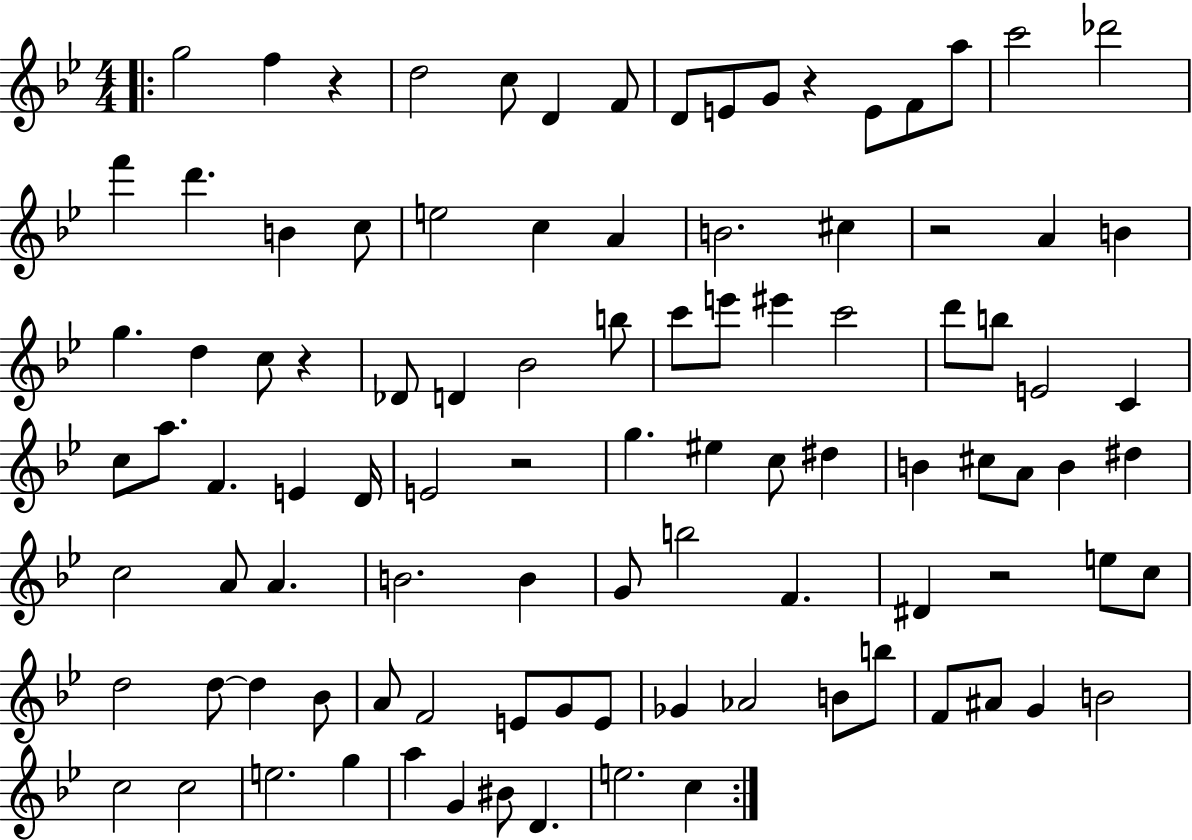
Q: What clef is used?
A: treble